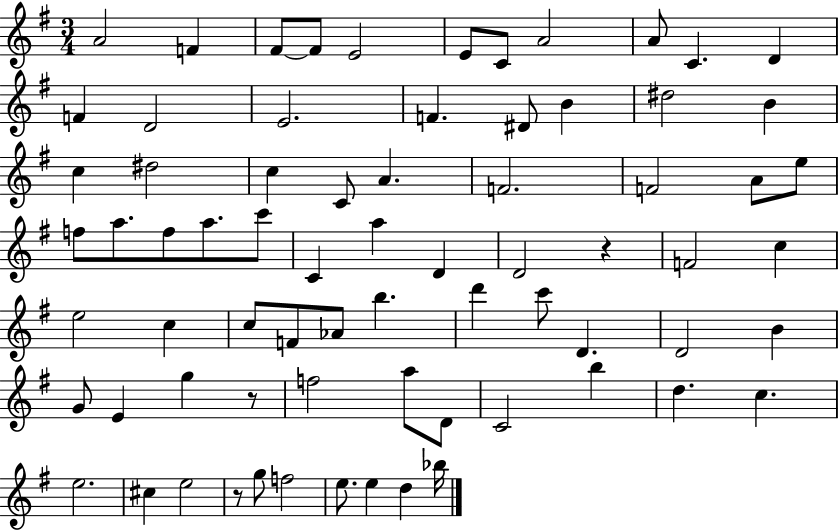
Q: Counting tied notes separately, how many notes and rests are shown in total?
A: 72